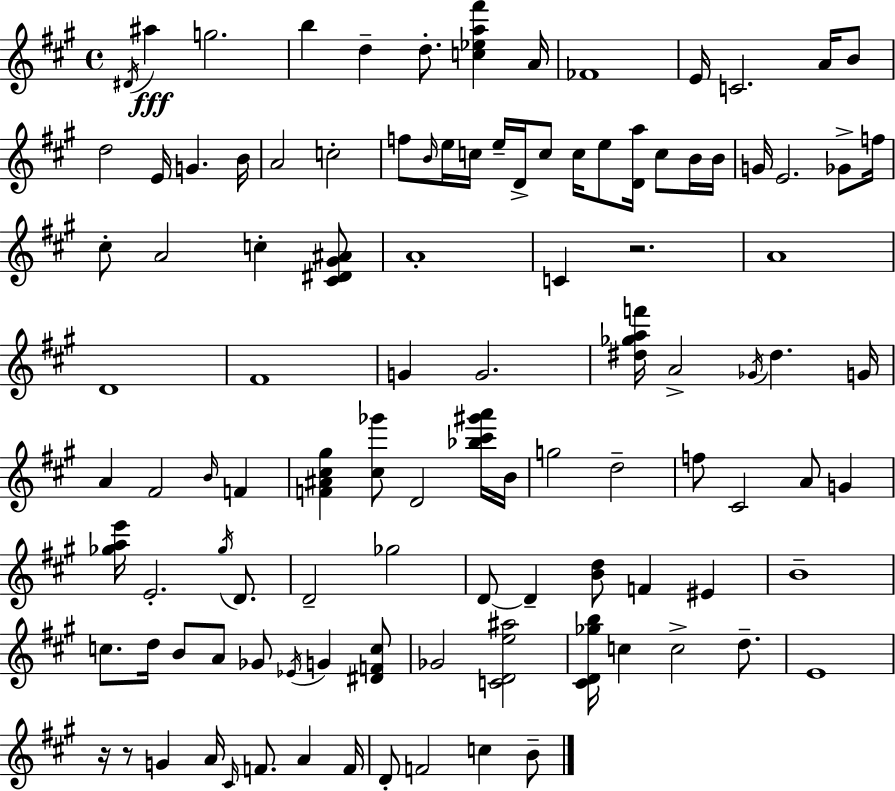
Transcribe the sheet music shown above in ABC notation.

X:1
T:
M:C
L:1/8
K:A
{/^D/2} !fff!^a2 =g6 | b2 !tenuto!d2 .d3/2 [=c_eaf']2 A/2 | _F8 | E/2 =C6 A/2 B |
d4 E/2 =G3 B/2 | A4 .=c4 | =f {B/2} e/2 =c/2 !tenuto!e/2 !accent!D/2 =c =c/2 e [Da]/2 =c B/2 B/2 | =G/2 E6 !accent!_G =f/2 |
.c A4 .=c2 [^C^DG^A] | .A8 | =C2 z6 | A8 |
D8 | F8 | =G2 =G6 | [^d_ga=f']/2 !accent!A4 {/_G/2} ^d3 =G/2 |
A2 F4 {B/2} =F2 | [=F^Acg]2 [c_g'] D4 [_bc'^g'=a']/2 =B/2 | =g4 !tenuto!d4 | =f C4 A =G2 |
[_gae']/2 .E6 {/_g/2} D3/2 | !tenuto!D4 _g4 | D- !tenuto!D2 [Bd] =F2 ^E2 | !tenuto!B8 |
=c3/2 d/2 B A _G {/_E/2} =G2 [^D=F=c] | _G4 [=CDe^a]4 | [CD_gb]/2 =c2 !accent!=c4 !tenuto!d3/2 | E8 |
z/2 z =G2 A/2 {C/2} =F3/2 A2 =F/2 | .D =F4 =c2 !tenuto!B |]